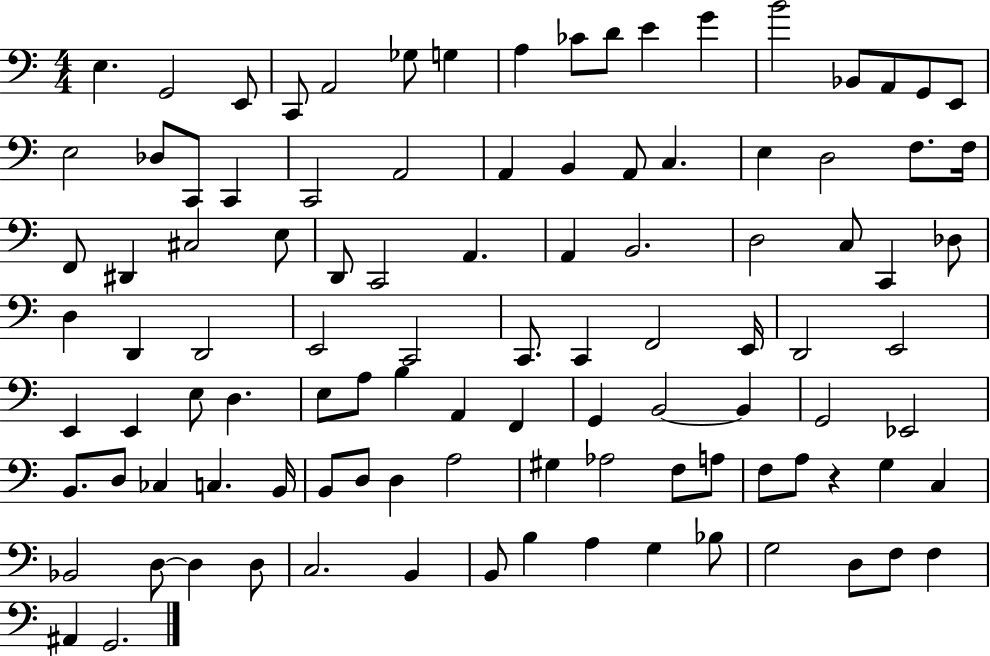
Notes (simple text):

E3/q. G2/h E2/e C2/e A2/h Gb3/e G3/q A3/q Cb4/e D4/e E4/q G4/q B4/h Bb2/e A2/e G2/e E2/e E3/h Db3/e C2/e C2/q C2/h A2/h A2/q B2/q A2/e C3/q. E3/q D3/h F3/e. F3/s F2/e D#2/q C#3/h E3/e D2/e C2/h A2/q. A2/q B2/h. D3/h C3/e C2/q Db3/e D3/q D2/q D2/h E2/h C2/h C2/e. C2/q F2/h E2/s D2/h E2/h E2/q E2/q E3/e D3/q. E3/e A3/e B3/q A2/q F2/q G2/q B2/h B2/q G2/h Eb2/h B2/e. D3/e Cb3/q C3/q. B2/s B2/e D3/e D3/q A3/h G#3/q Ab3/h F3/e A3/e F3/e A3/e R/q G3/q C3/q Bb2/h D3/e D3/q D3/e C3/h. B2/q B2/e B3/q A3/q G3/q Bb3/e G3/h D3/e F3/e F3/q A#2/q G2/h.